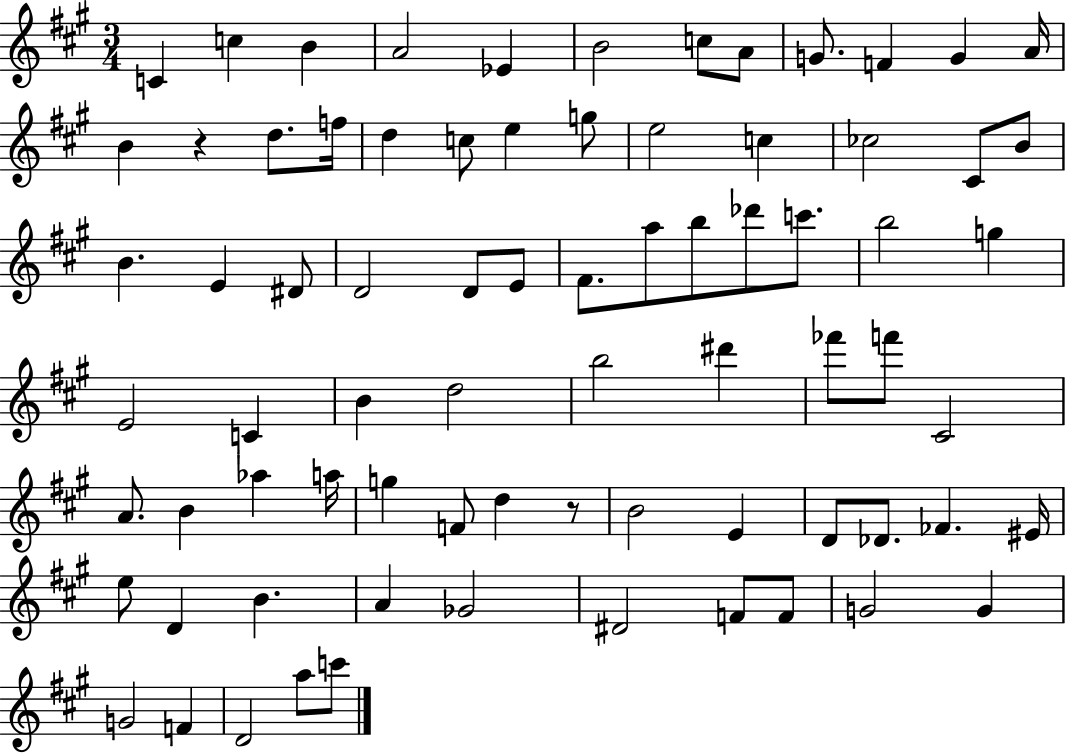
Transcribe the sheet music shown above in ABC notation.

X:1
T:
M:3/4
L:1/8
K:A
=C2 =c2 B2 | A4 _E2 | B4 =c A | =G3/2 =F2 =G2 A/2 |
B2 z2 d3/2 =f/2 | d2 =c e2 =g | e4 =c2 | _c4 ^C B |
B3 E2 ^D | D4 D E | F3/2 a b _d' =c'3/2 | b4 =g2 |
E4 =C2 | B2 d4 | b4 ^d'2 | _f' =f' C4 |
A3/2 B2 _a2 =a/2 | =g2 =F d2 z | B4 E2 | D _D3/2 _F3 ^E/2 |
e D2 B3 | A2 _G4 | ^D4 =F =F | =G4 =G2 |
=G4 =F2 | D4 a =c' |]